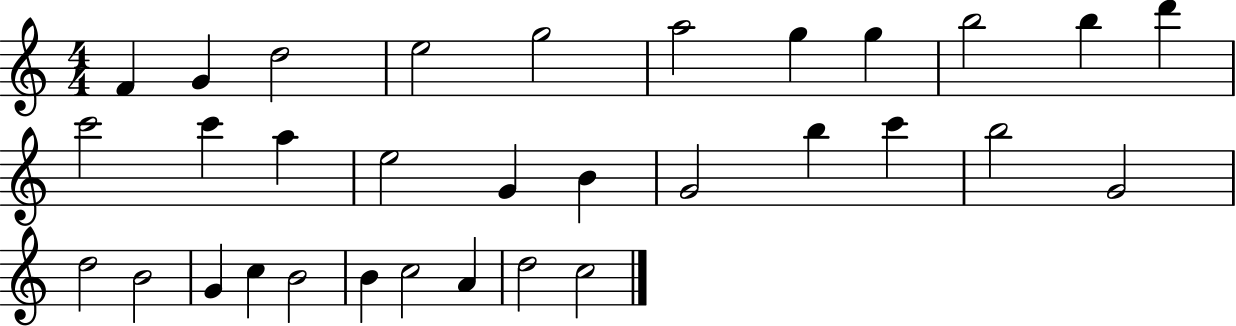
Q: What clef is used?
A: treble